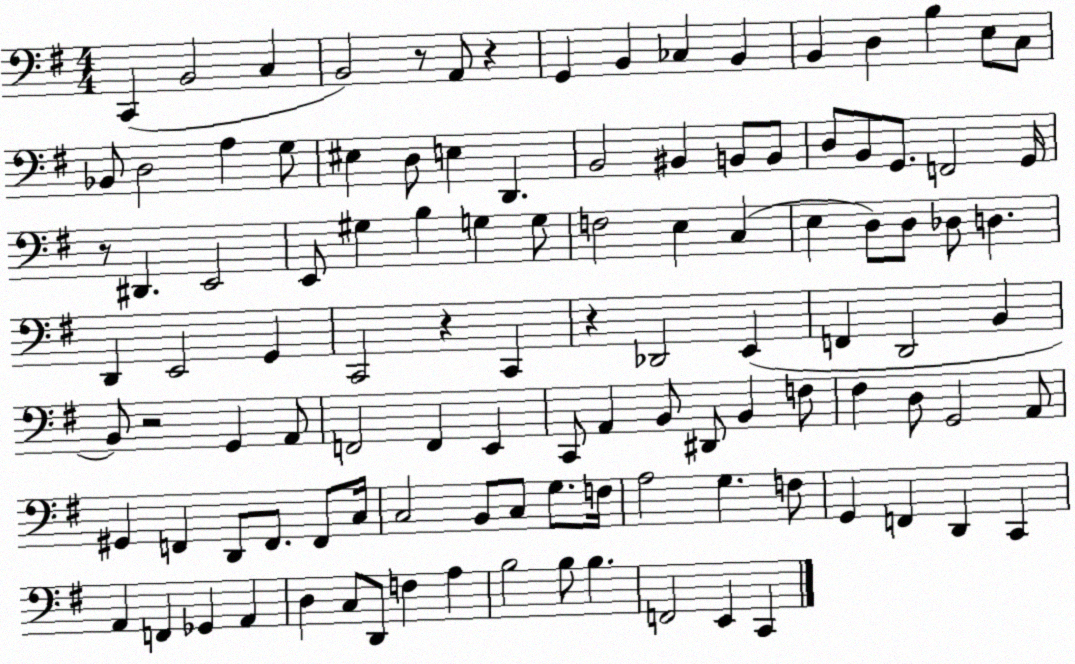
X:1
T:
M:4/4
L:1/8
K:G clef=bass
(C,,2 B,,4 C,2 | B,,4) z A,, z2 | G,,2 B,,2 _C,2 B,,2 | B,,2 D,2 B,2 E, C, |
_B,, D,4 A,2 G, | ^E,2 D, =E,2 D,,3 | B,,4 ^B,,2 =B,, =B,, | D, B,, G,,3/2 =F,,4 G,,/2 |
z ^D,,3 E,,4 | E,, ^G,2 B,2 =G,2 =G, | =F,4 E,2 (C,2 | E,2 D,) D, _D, =D,3 |
D,,2 E,,4 G,,2 | C,,4 z2 C,,2 | z2 _D,,4 (E,,2 | =F,,2 D,,4 B,,2 |
B,,) z4 G,,2 A,, | =F,,4 =F,,2 E,,2 | C,, A,,2 B,, ^D,, B,,2 =F, | F,2 D, G,,4 A,, |
^G,,2 =F,,2 D,, =F,,3/2 =F,, C,/2 | C,4 B,, C, G,3/2 =F,/2 | A,4 G,3 =F, | G,,2 =F,,2 D,,2 C,,2 |
A,,2 =F,,2 _G,,2 A,,2 | D,2 C, D,, =F,2 A,2 | B,4 B, B,3 | =F,,4 E,,2 C,,2 |]